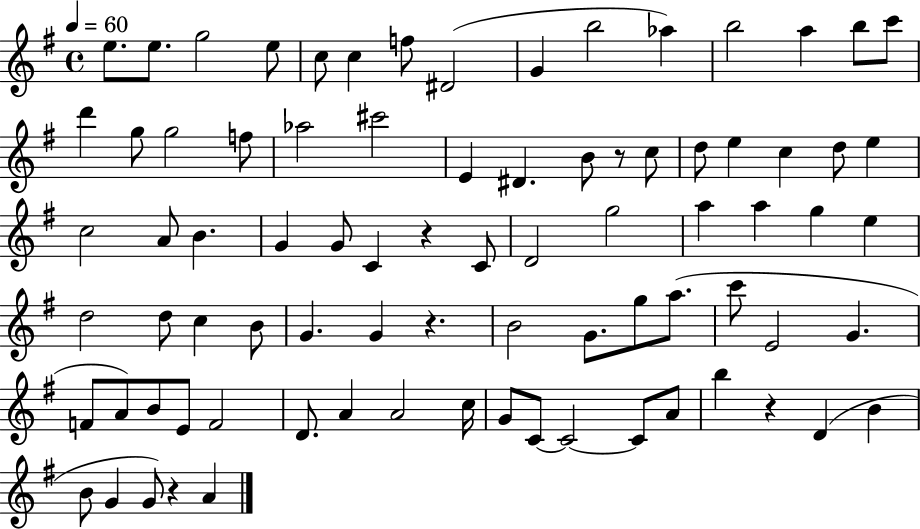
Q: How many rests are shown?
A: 5